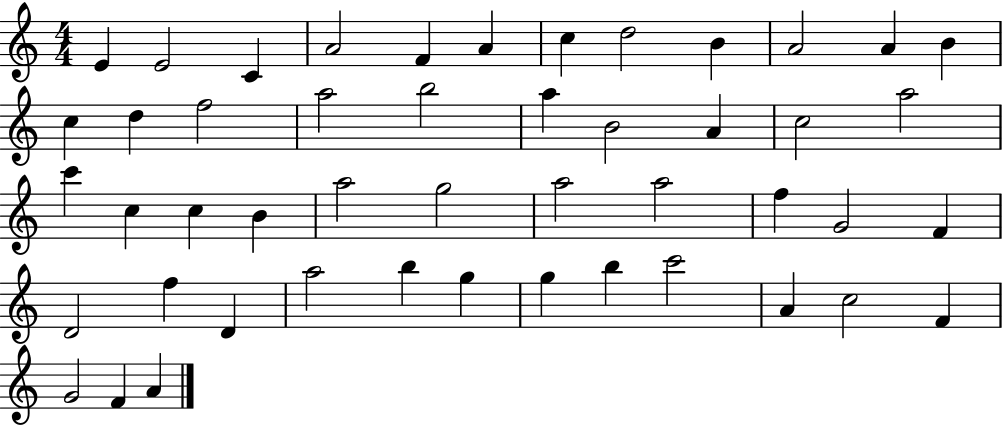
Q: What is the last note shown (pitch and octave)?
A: A4